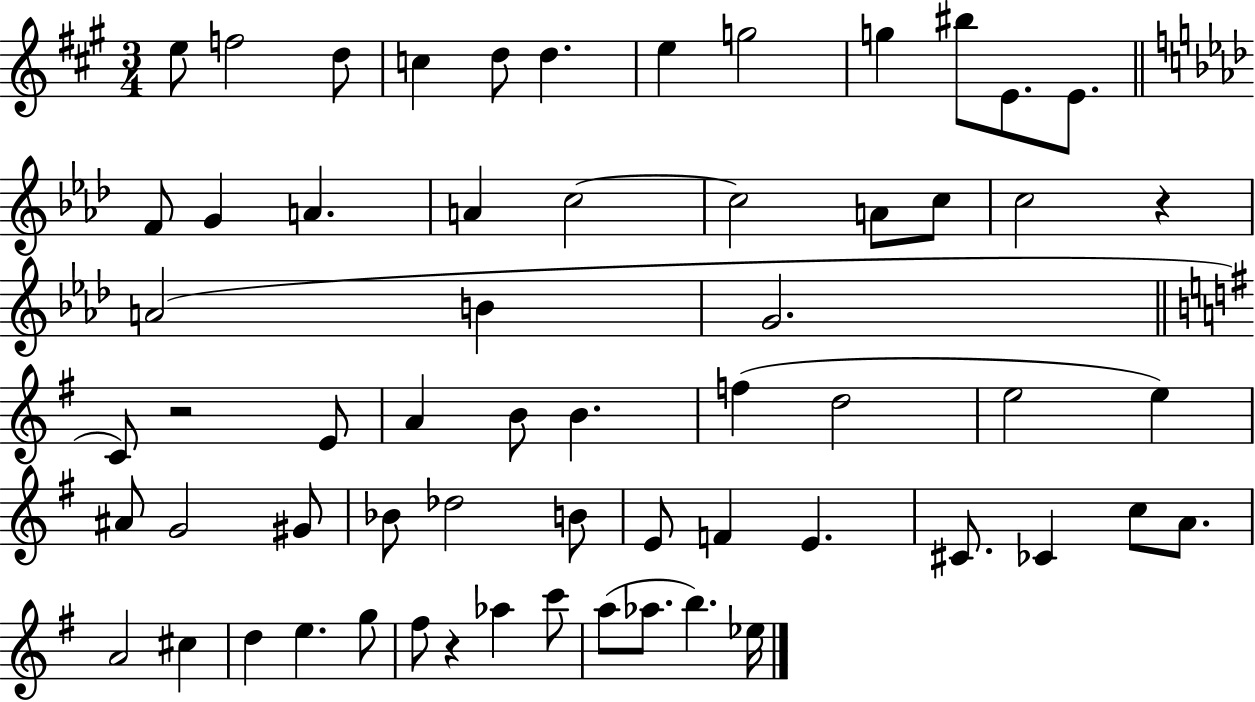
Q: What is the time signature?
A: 3/4